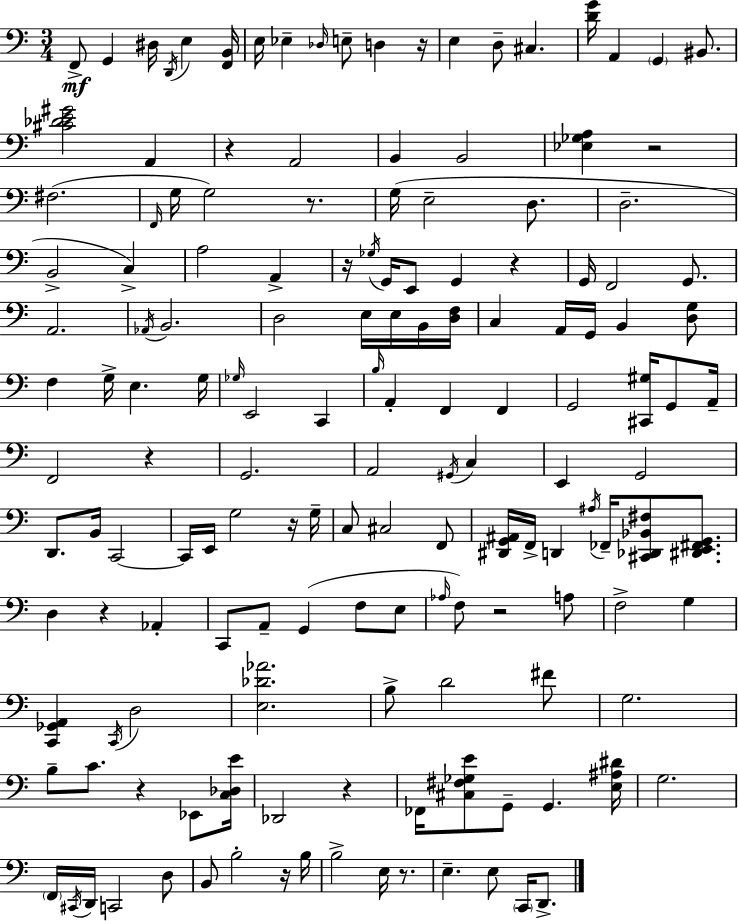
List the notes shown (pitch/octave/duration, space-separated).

F2/e G2/q D#3/s {D2/s} E3/q [F2,B2]/s E3/s Eb3/q {Db3/s} E3/e D3/q R/s E3/q D3/e C#3/q. [D4,G4]/s A2/q G2/q B#2/e. [C#4,Db4,E4,G#4]/h A2/q R/q A2/h B2/q B2/h [Eb3,Gb3,A3]/q R/h F#3/h. {F2/s} G3/s G3/h R/e. G3/s E3/h D3/e. D3/h. B2/h C3/q A3/h A2/q R/s {Gb3/s} G2/s E2/e G2/q R/q G2/s F2/h G2/e. A2/h. {Ab2/s} B2/h. D3/h E3/s E3/s B2/s [D3,F3]/s C3/q A2/s G2/s B2/q [D3,G3]/e F3/q G3/s E3/q. G3/s {Gb3/s} E2/h C2/q {B3/s} A2/q F2/q F2/q G2/h [C#2,G#3]/s G2/e A2/s F2/h R/q G2/h. A2/h {G#2/s} C3/q E2/q G2/h D2/e. B2/s C2/h C2/s E2/s G3/h R/s G3/s C3/e C#3/h F2/e [D#2,G2,A#2]/s F2/s D2/q {A#3/s} Fb2/s [C#2,Db2,Bb2,F#3]/e [D#2,E2,F#2,G2]/e. D3/q R/q Ab2/q C2/e A2/e G2/q F3/e E3/e {Ab3/s} F3/e R/h A3/e F3/h G3/q [C2,Gb2,A2]/q {C2/s} D3/h [E3,Db4,Ab4]/h. B3/e D4/h F#4/e G3/h. B3/e C4/e. R/q Eb2/e [C3,Db3,E4]/s Db2/h R/q Fb2/s [C#3,F#3,Gb3,E4]/e G2/e G2/q. [E3,A#3,D#4]/s G3/h. F2/s {C#2/s} D2/s C2/h D3/e B2/e B3/h R/s B3/s B3/h E3/s R/e. E3/q. E3/e C2/s D2/e.